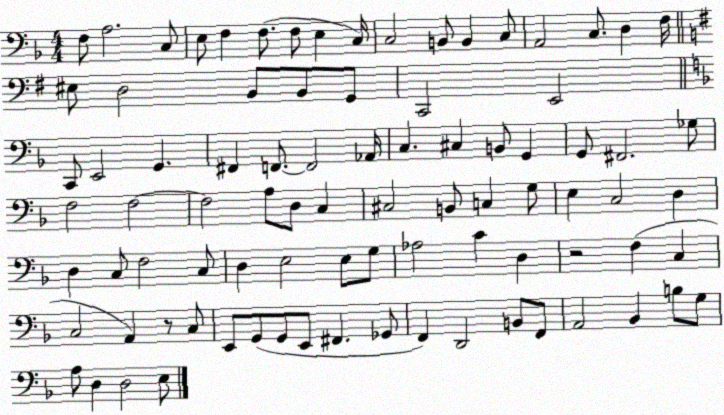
X:1
T:
M:4/4
L:1/8
K:F clef=bass
F, A,6 C, | E, F,2 (F,3/2 F, E,2 C,/2) | C,4 =B,, =B,,2 C, | A,,4 C,3/2 D,2 F,/2 ||
K:G clef=bass
^E, D,4 B,, B,, G,, | C,,4 E,,4 ||
K:Dm clef=bass
C,, E,,4 G,,3 | ^F,,2 =F,,3/2- =F,,4 _A,,/2 | C,3 ^C,2 =B,, G,,2 | G,, ^F,,6 _G, |
F,4 F,4- | F,4 A, D, C,2 | ^C,4 =B,, =C,2 G, | E,2 C,4 D,2 |
D,2 C, F,4 C, | D,2 E,4 E, G, | _A,4 C2 D,2 | z4 (F,2 C,2 |
C,4 A,,2) z C, | E,, (G,, G,, E,, ^F,,3 _G,, | F,,2) D,,4 =B,, F,, | A,,4 B,,2 =B, G, |
A, D,2 D,4 E, |]